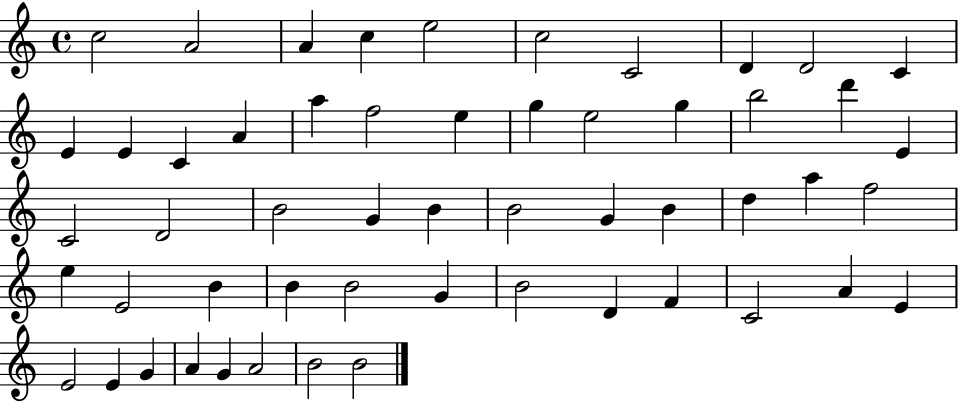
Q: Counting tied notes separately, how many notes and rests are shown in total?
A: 54